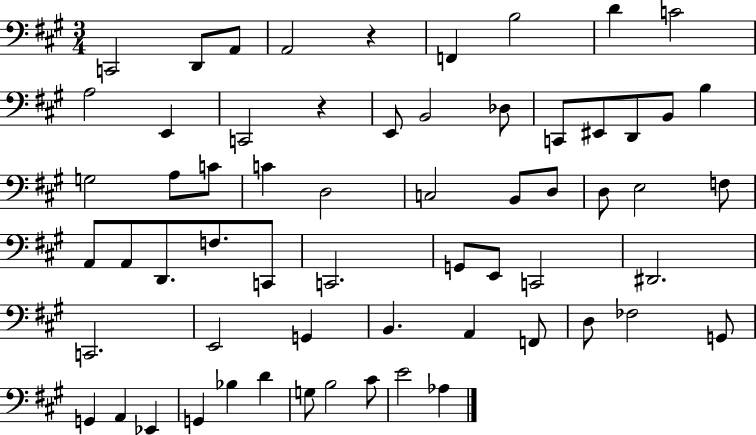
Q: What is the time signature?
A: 3/4